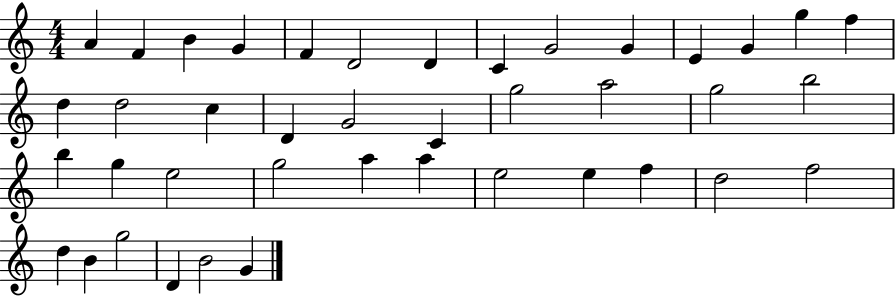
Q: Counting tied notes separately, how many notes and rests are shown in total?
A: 41